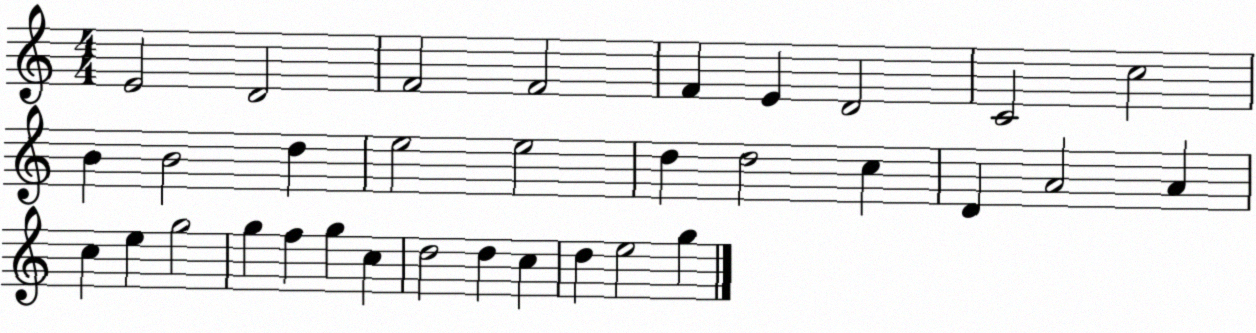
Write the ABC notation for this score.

X:1
T:
M:4/4
L:1/8
K:C
E4 D4 | F4 F4 | F2 E2 D4 | C4 c4 |
B2 B4 d2 | e4 e4 | d2 d4 c2 | D2 A4 A2 |
c2 e2 g4 | g2 f2 g2 c2 | d4 d2 c2 | d2 e4 g2 |]